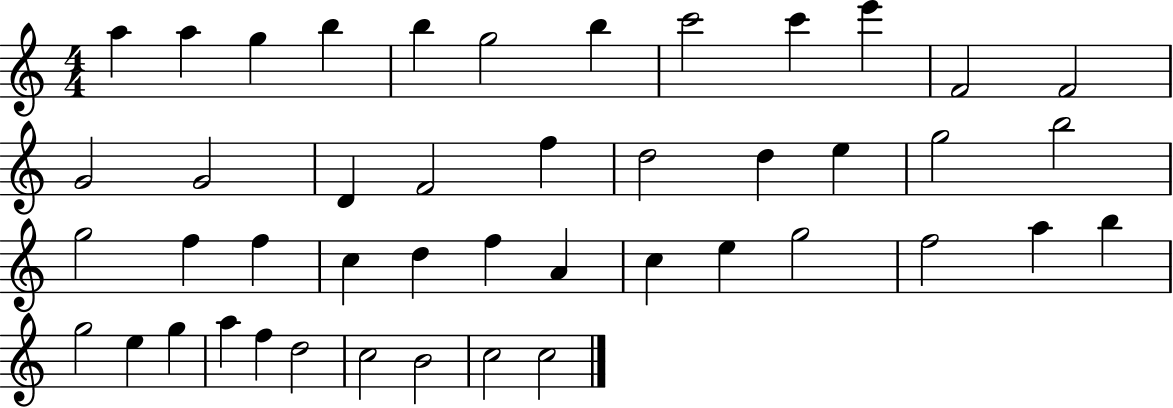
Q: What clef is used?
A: treble